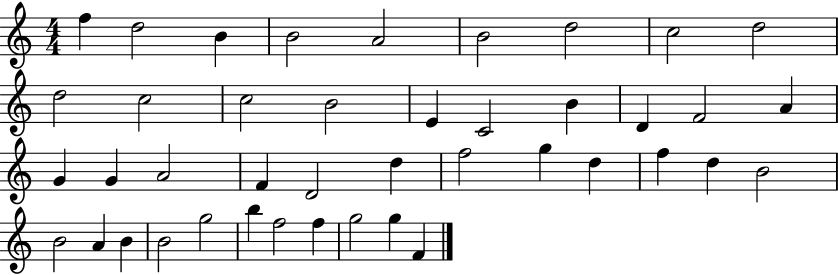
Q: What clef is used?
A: treble